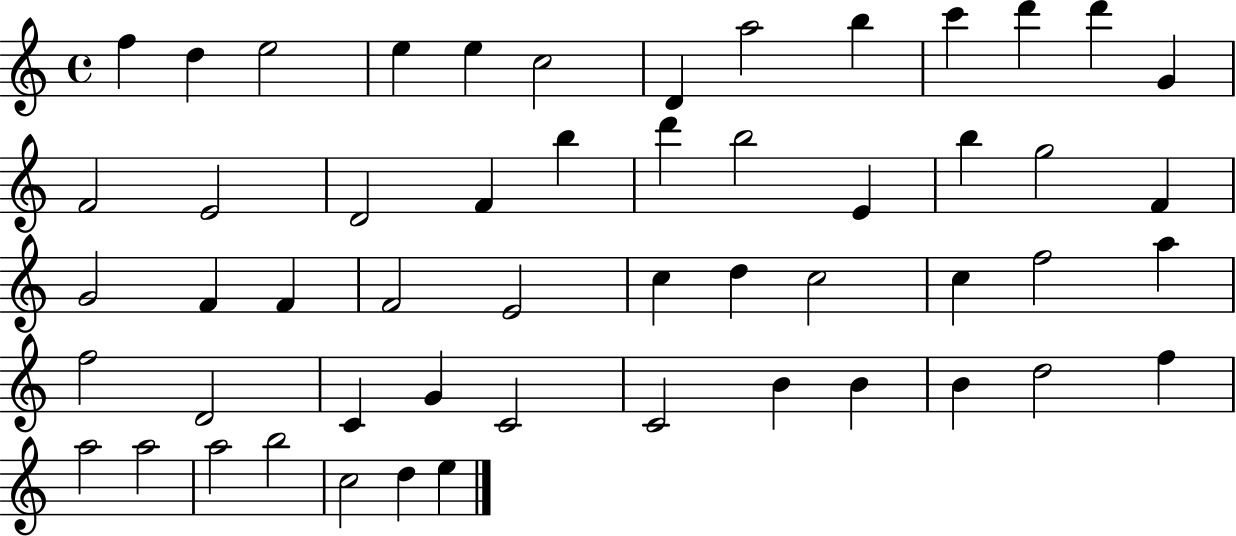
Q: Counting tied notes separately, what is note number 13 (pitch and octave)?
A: G4